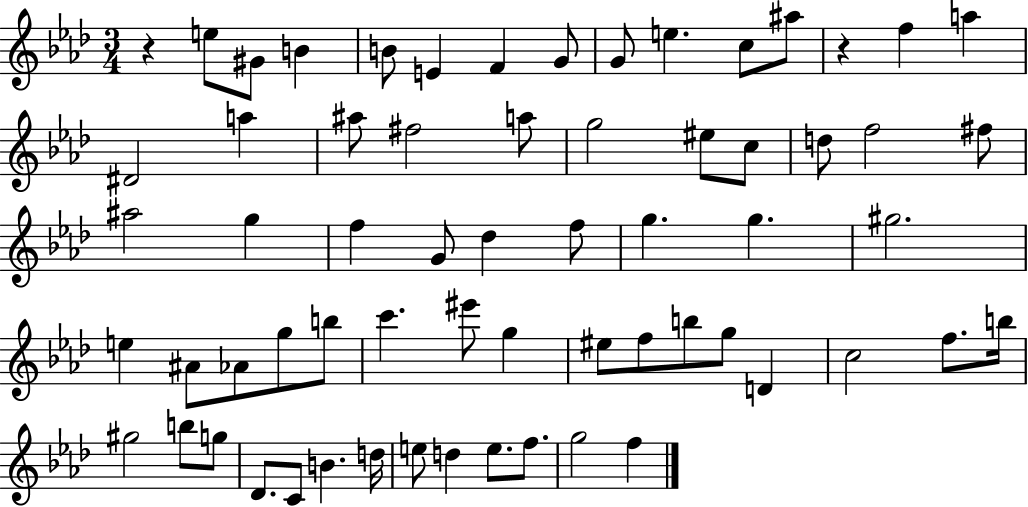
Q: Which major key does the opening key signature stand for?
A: Ab major